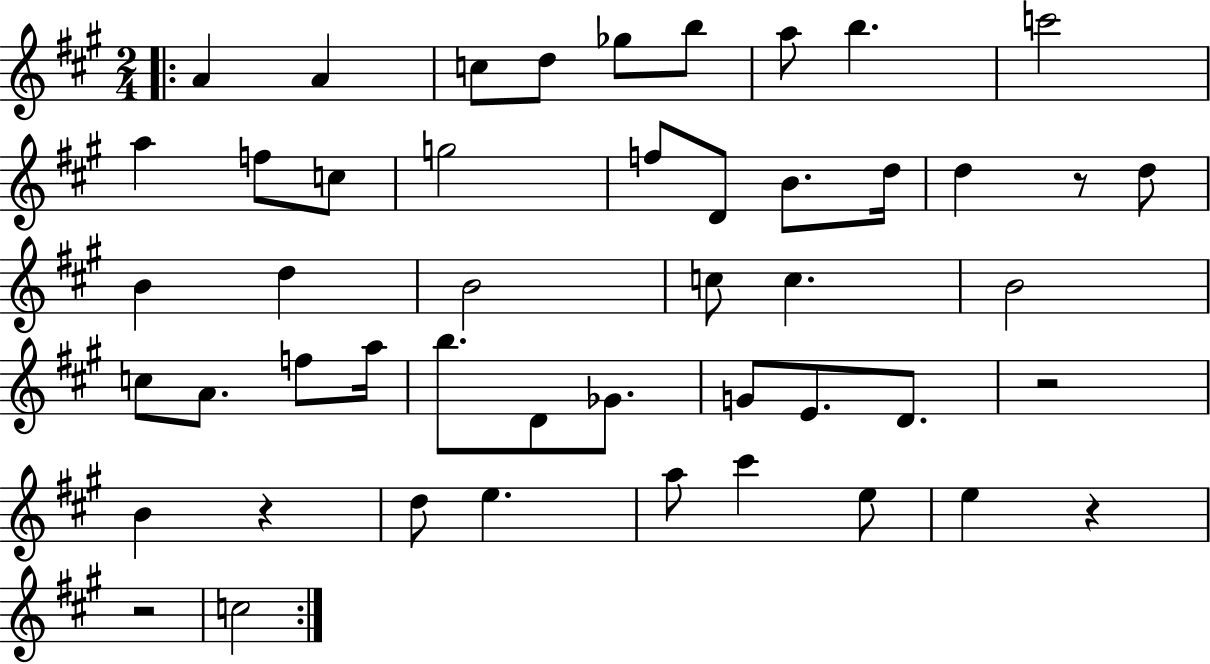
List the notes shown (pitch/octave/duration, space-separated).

A4/q A4/q C5/e D5/e Gb5/e B5/e A5/e B5/q. C6/h A5/q F5/e C5/e G5/h F5/e D4/e B4/e. D5/s D5/q R/e D5/e B4/q D5/q B4/h C5/e C5/q. B4/h C5/e A4/e. F5/e A5/s B5/e. D4/e Gb4/e. G4/e E4/e. D4/e. R/h B4/q R/q D5/e E5/q. A5/e C#6/q E5/e E5/q R/q R/h C5/h